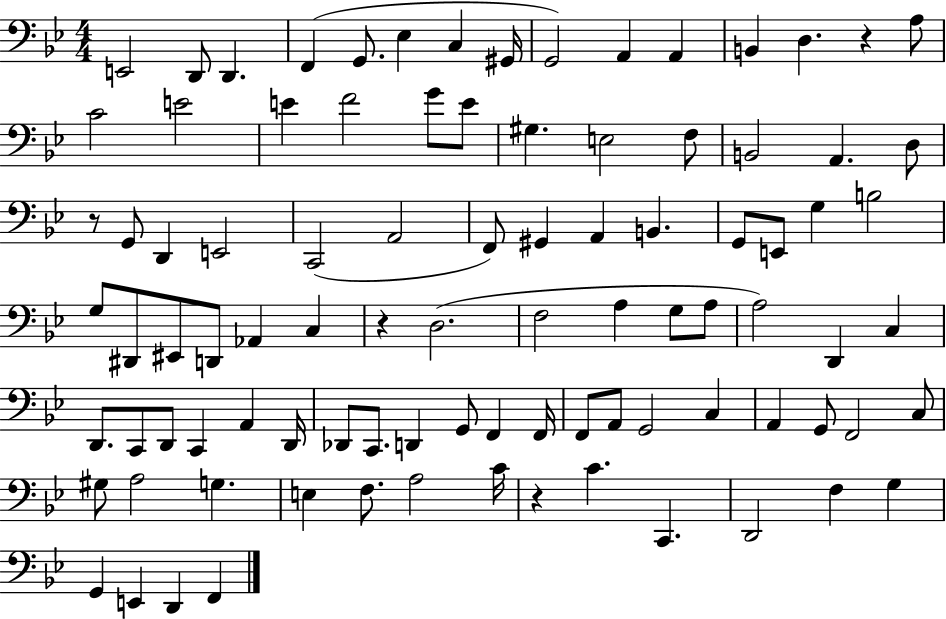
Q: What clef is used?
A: bass